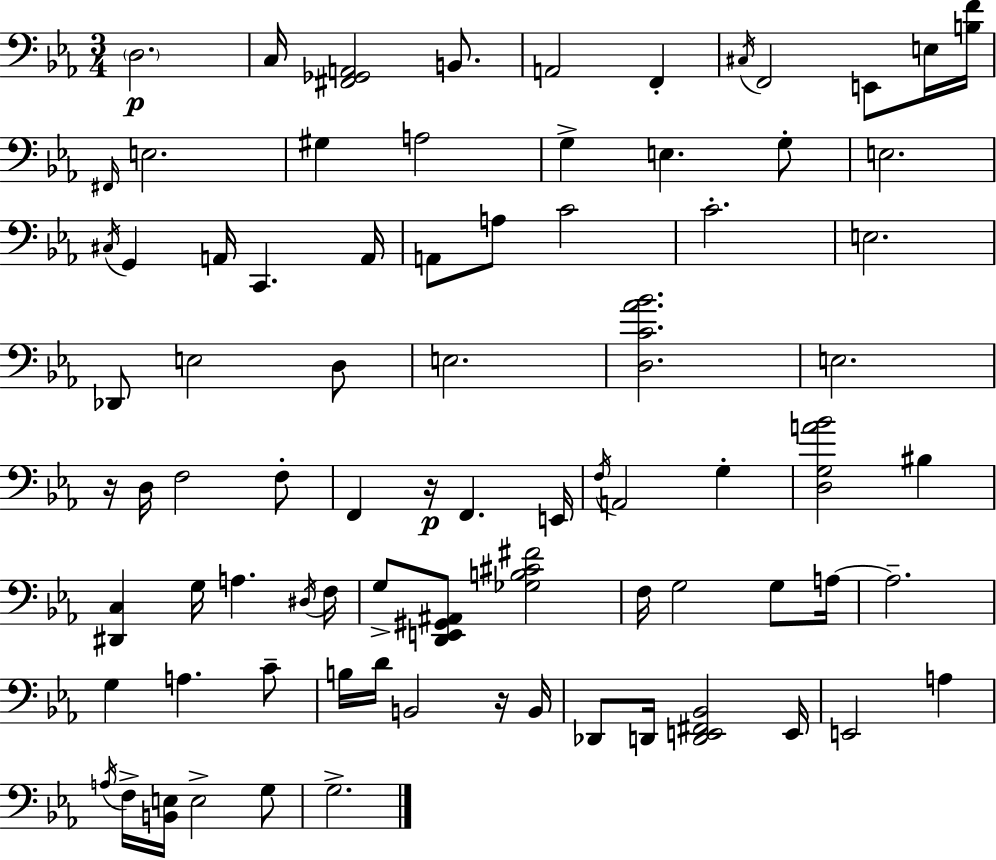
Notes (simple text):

D3/h. C3/s [F#2,Gb2,A2]/h B2/e. A2/h F2/q {C#3/s} F2/h E2/e E3/s [B3,F4]/s {F#2/s} E3/h. G#3/q A3/h G3/q E3/q. G3/e E3/h. {C#3/s} G2/q A2/s C2/q. A2/s A2/e A3/e C4/h C4/h. E3/h. Db2/e E3/h D3/e E3/h. [D3,C4,Ab4,Bb4]/h. E3/h. R/s D3/s F3/h F3/e F2/q R/s F2/q. E2/s {F3/s} A2/h G3/q [D3,G3,A4,Bb4]/h B#3/q [D#2,C3]/q G3/s A3/q. {D#3/s} F3/s G3/e [D2,E2,G#2,A#2]/e [Gb3,B3,C#4,F#4]/h F3/s G3/h G3/e A3/s A3/h. G3/q A3/q. C4/e B3/s D4/s B2/h R/s B2/s Db2/e D2/s [D2,E2,F#2,Bb2]/h E2/s E2/h A3/q {A3/s} F3/s [B2,E3]/s E3/h G3/e G3/h.